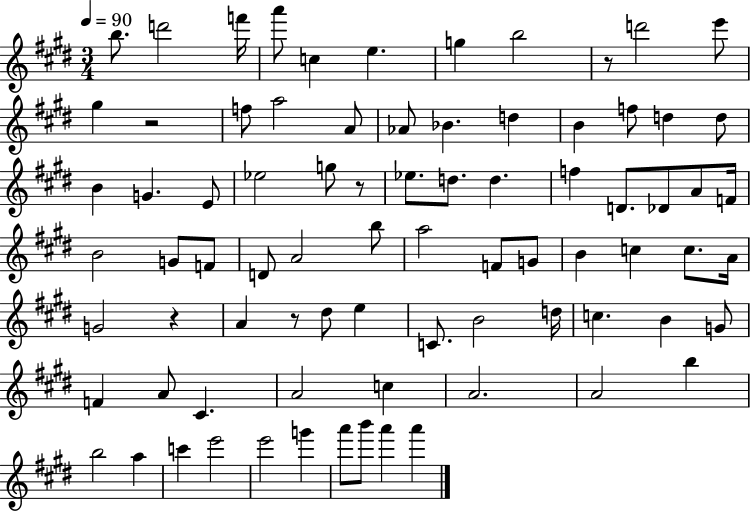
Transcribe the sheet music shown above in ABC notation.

X:1
T:
M:3/4
L:1/8
Q:1/4=90
K:E
b3/2 =d'4 =f'/2 | a' =c2 e3 | =g2 b4 | z =d'4 e' |
g2 z4 | =f a4 A | _A _B3 =d2 | B2 =f =d2 =d |
B2 =G3 E | _e4 =g z | _e3/2 =d3/2 =d3 | =f2 =D3/2 _D A =F/2 |
B4 =G =F | =D A4 b | a4 =F =G | B2 =c2 =c3/2 A/2 |
=G4 z2 | A2 z d e2 | =C3/2 B4 =d/2 | =c3 B2 =G |
=F2 A C3 | A4 =c2 | A6 | A4 b2 |
b4 a2 | =c'2 e'4 | e'4 =g'2 | a' b' a'2 a'2 |]